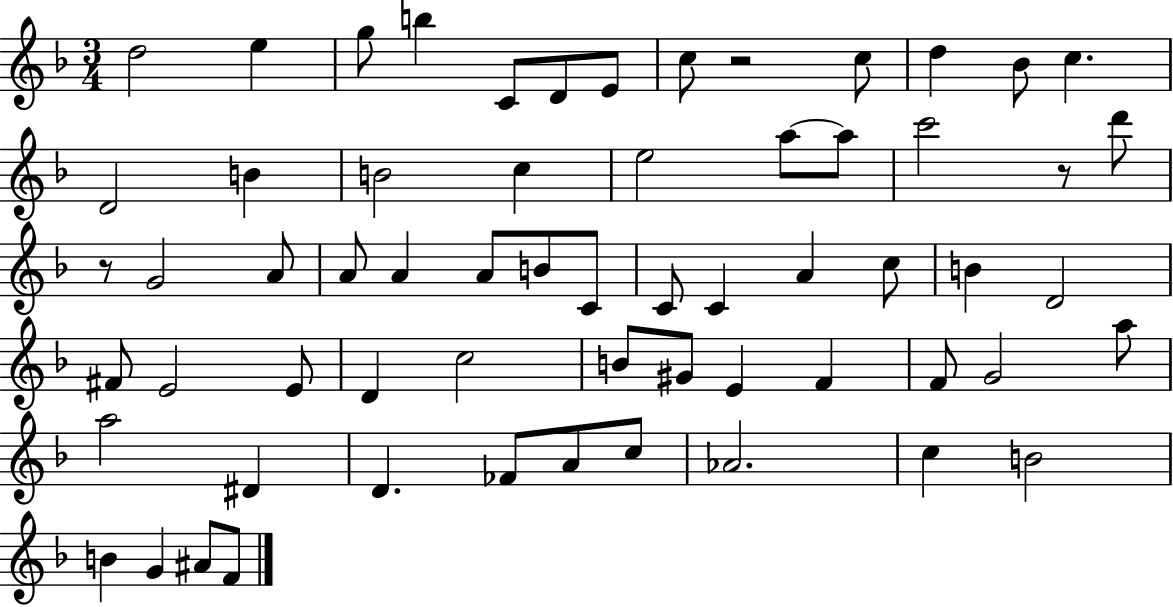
D5/h E5/q G5/e B5/q C4/e D4/e E4/e C5/e R/h C5/e D5/q Bb4/e C5/q. D4/h B4/q B4/h C5/q E5/h A5/e A5/e C6/h R/e D6/e R/e G4/h A4/e A4/e A4/q A4/e B4/e C4/e C4/e C4/q A4/q C5/e B4/q D4/h F#4/e E4/h E4/e D4/q C5/h B4/e G#4/e E4/q F4/q F4/e G4/h A5/e A5/h D#4/q D4/q. Fb4/e A4/e C5/e Ab4/h. C5/q B4/h B4/q G4/q A#4/e F4/e